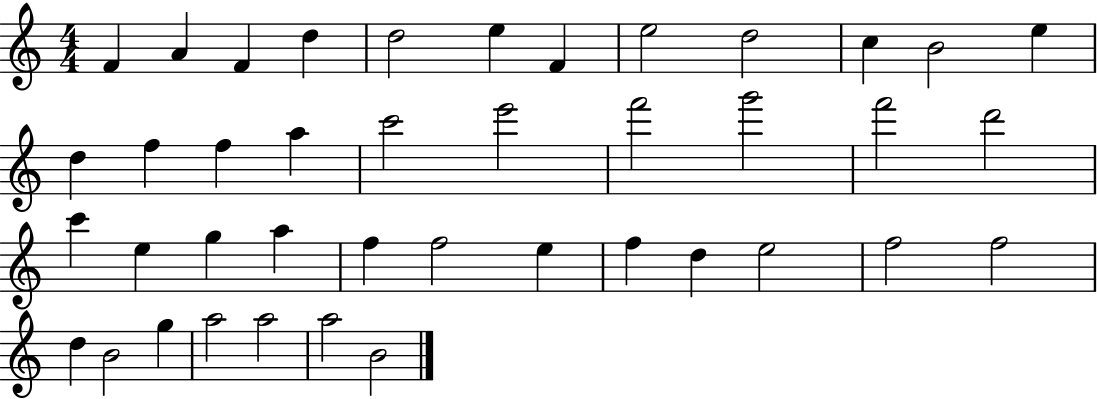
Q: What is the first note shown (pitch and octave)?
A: F4